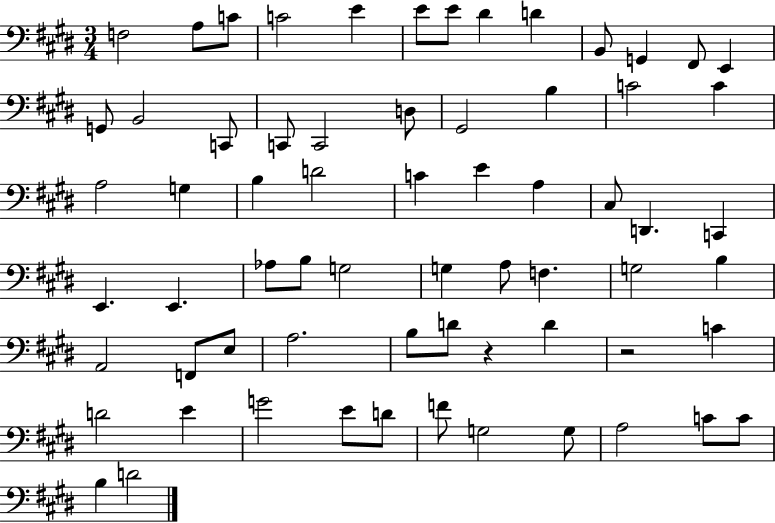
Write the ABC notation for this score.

X:1
T:
M:3/4
L:1/8
K:E clef=bass
=F,4 A, =C | =C4 E2 | E E D2 =D2 | B,, =G,,2 F,, E,,2 |
=G,, B,,4 =C,, | =C,, =C,,4 =D, | G,,4 B,2 | =C4 =C2 |
A,4 =G,2 | B,2 =D4 | =C2 E2 A,2 | C, =D,,3 =C,,2 |
E,,3 E,,3 | _A, B, =G,4 | =G,2 A, =F,3 | =G,4 B,2 |
A,,4 =F,, E, | A,6 | B, =D z2 =D2 | z4 =C2 |
=D4 E2 | =G4 E =D | =F =G,4 =G, | A,4 =C =C |
B,2 =D4 |]